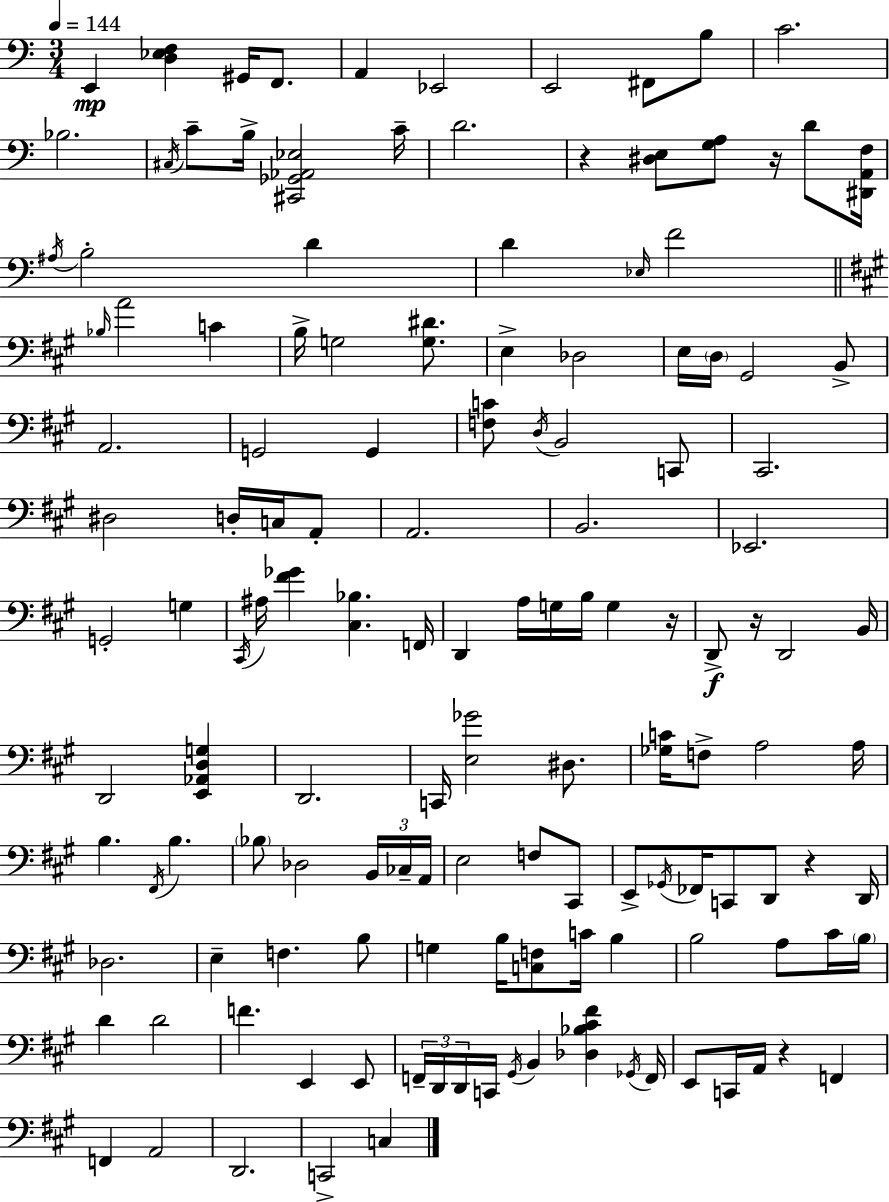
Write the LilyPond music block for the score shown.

{
  \clef bass
  \numericTimeSignature
  \time 3/4
  \key c \major
  \tempo 4 = 144
  e,4\mp <d ees f>4 gis,16 f,8. | a,4 ees,2 | e,2 fis,8 b8 | c'2. | \break bes2. | \acciaccatura { cis16 } c'8-- b16-> <cis, ges, aes, ees>2 c'16-- | d'2. | r4 <dis e>8 <g a>8 r16 d'8 <dis, a, f>16 | \break \acciaccatura { ais16 } b2-. d'4 | d'4 \grace { ees16 } f'2 | \bar "||" \break \key a \major \grace { bes16 } a'2 c'4 | b16-> g2 <g dis'>8. | e4-> des2 | e16 \parenthesize d16 gis,2 b,8-> | \break a,2. | g,2 g,4 | <f c'>8 \acciaccatura { d16 } b,2 c,8 | cis,2. | \break dis2 d16-. c16 a,8-. | a,2. | b,2. | ees,2. | \break g,2-. g4 | \acciaccatura { cis,16 } ais16 <fis' ges'>4 <cis bes>4. f,16 | d,4 a16 g16 b16 g4 r16 | d,8->\f r16 d,2 b,16 | \break d,2 <e, aes, d g>4 | d,2. | c,16 <e ges'>2 dis8. | <ges c'>16 f8-> a2 a16 | \break b4. \acciaccatura { fis,16 } b4. | \parenthesize bes8 des2 \tuplet 3/2 { b,16 ces16-- a,16 } | e2 f8 cis,8 | e,8-> \acciaccatura { ges,16 } fes,16 c,8 d,8 r4 d,16 | \break des2. | e4-- f4. b8 | g4 b16 <c f>8 c'16 b4 | b2 a8 cis'16 \parenthesize b16 | \break d'4 d'2 | f'4. e,4 e,8 | \tuplet 3/2 { f,16-- d,16 d,16 } c,16 \acciaccatura { gis,16 } b,4 <des bes cis' fis'>4 \acciaccatura { ges,16 } f,16 | e,8 c,16 a,16 r4 f,4 | \break f,4 a,2 | d,2. | c,2-> c4 | \bar "|."
}